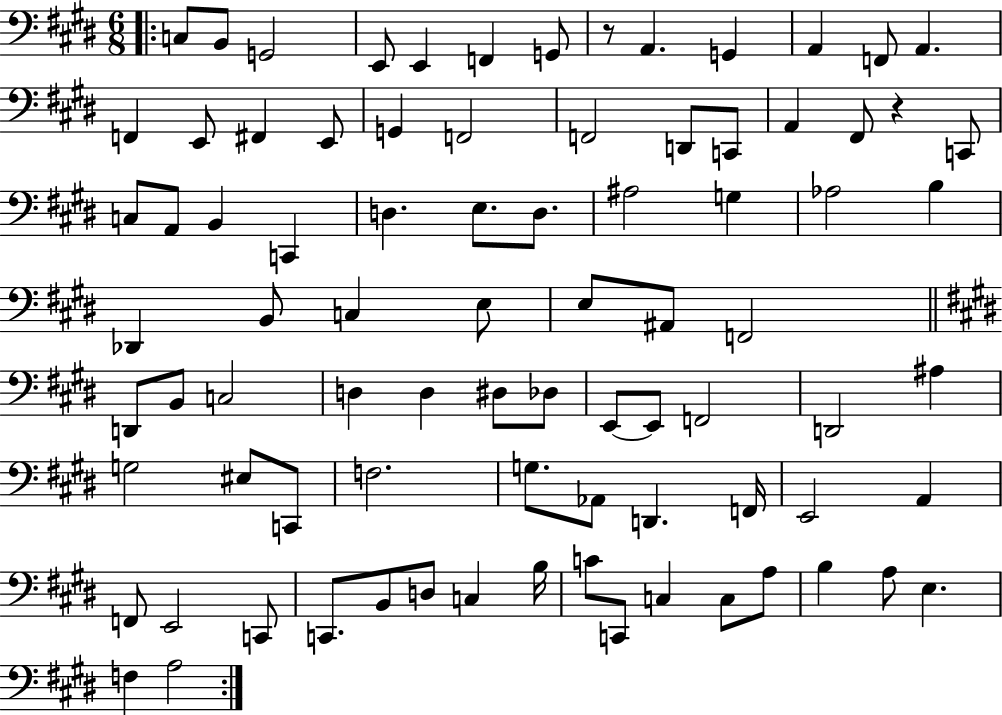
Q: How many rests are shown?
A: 2